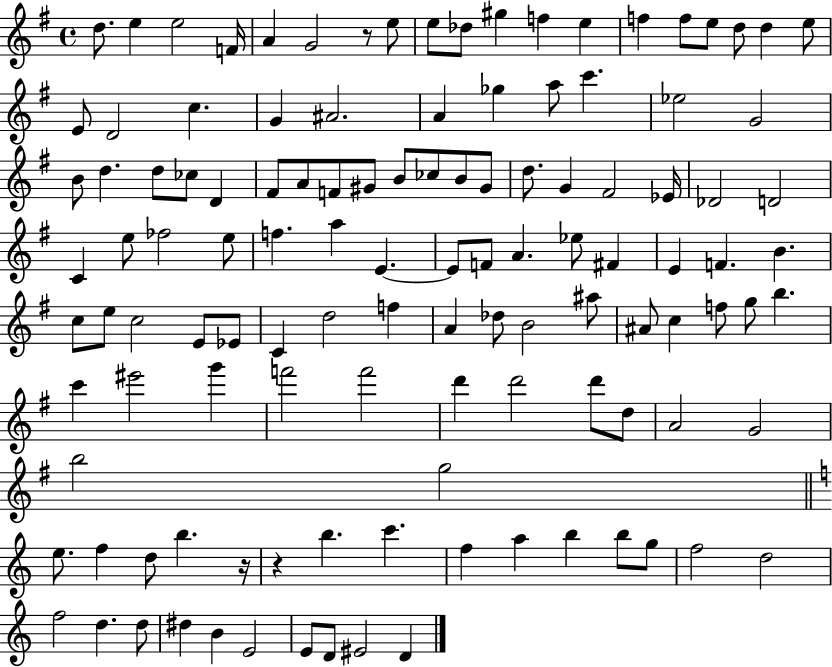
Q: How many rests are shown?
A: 3